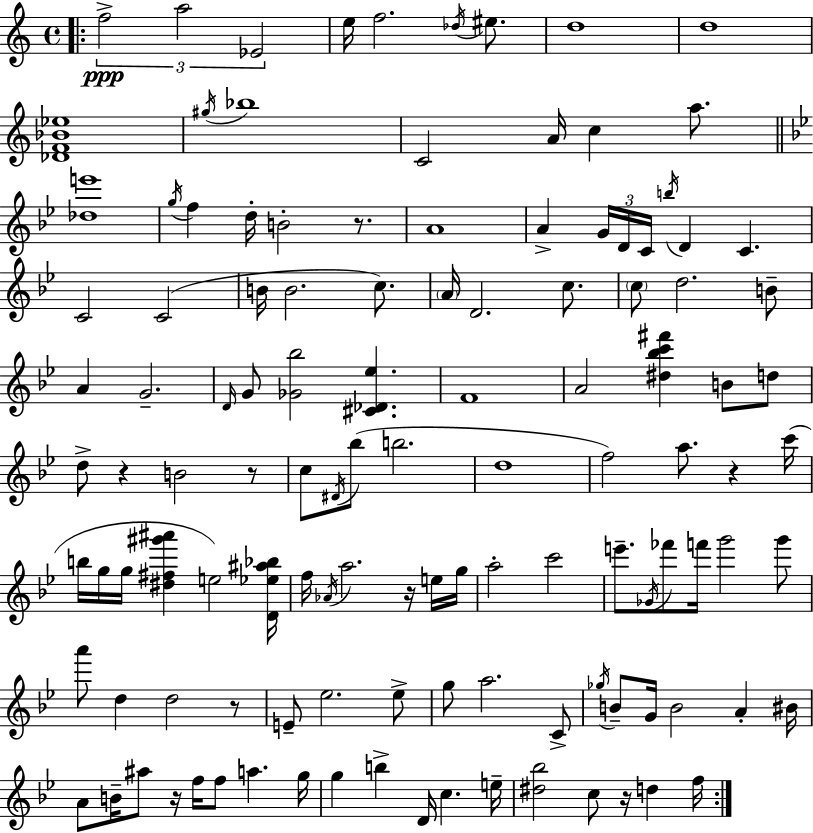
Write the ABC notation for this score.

X:1
T:
M:C
L:1/8
K:Am
|: (3!ppp!!accent!f4 a4 _E4 | e/2 f6 {/_d/2} ^e3/2 | d8 | d8 |
[_DF_B_e]8 | {/^g/2} _b8 | C4 A/2 c2 a3/2 ||
K:Gm
[_d=e']8 | {/g/2} f2 .d/2 .=B4 z3/2 | A8 | !accent!A2 (3G/2 D/2 C/2 {/=b/2} D2 C3 |
C4 (C4 | =B/2 =B6 c3/2) | A/2 D6 c3/2 | c d6 !tenuto!=B |
A2 !tenuto!G6 | {D/2} G [_Gb]4 [^C_De]3 | F8 | A4 [^dbc'^f']2 =B =d |
!accent!d z2 =B4 z | c {/^D/2} (b =b6 | d8 | f4) a3/2 z2 (c'/2 |
=b/2 g/2 g/2 [^d^f^g'^a']2 =e4) [=D_e^a_b]/2 | f/2 {/_A/2} =a6 z/2 =e/2 g/2 | .a4 c'4 | !tenuto!=e'3/2 {/_G/2} _f' =f'/2 =g'4 =g' |
a' d2 d4 z | !tenuto!=E _e6 !accent!_e | g a6 !accent!C | {/_g/2} !tenuto!=B =G/2 =B4 .A2 ^B/2 |
A !tenuto!=B/2 ^a z/2 f/2 f =a3 g/2 | g2 !accent!=b2 D/2 c3 !tenuto!=e/2 | [^db]4 c z/2 =d2 f/2 :|